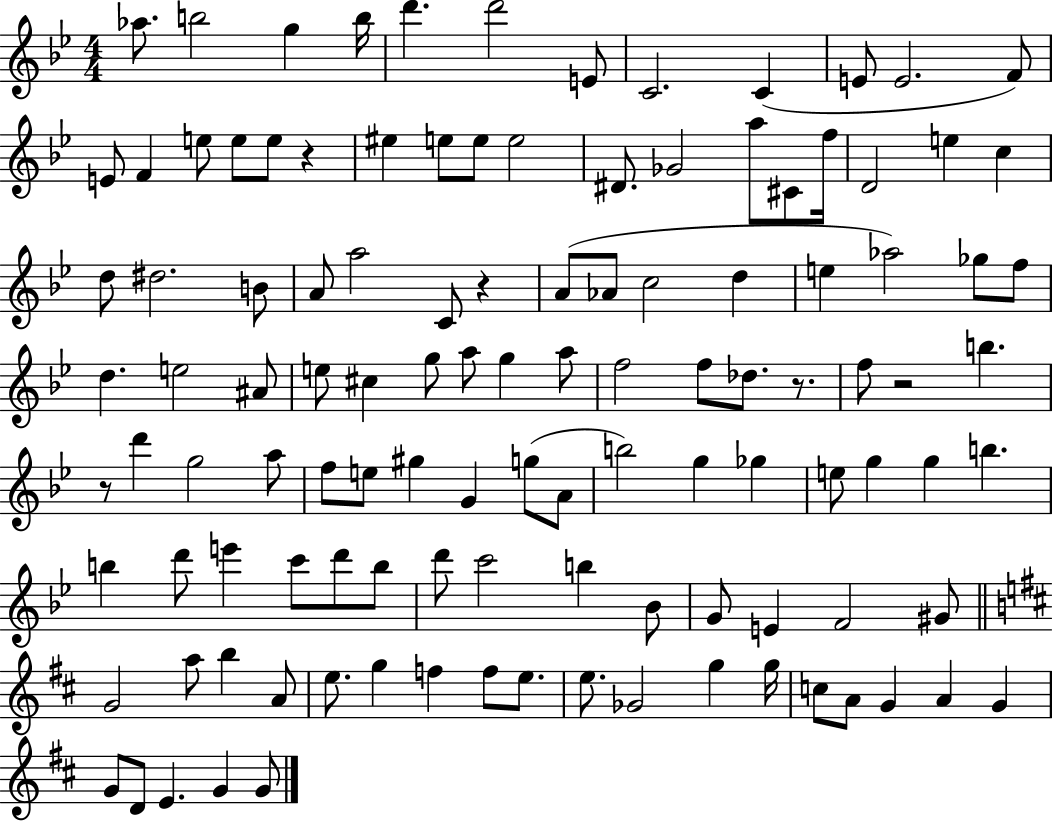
Ab5/e. B5/h G5/q B5/s D6/q. D6/h E4/e C4/h. C4/q E4/e E4/h. F4/e E4/e F4/q E5/e E5/e E5/e R/q E#5/q E5/e E5/e E5/h D#4/e. Gb4/h A5/e C#4/e F5/s D4/h E5/q C5/q D5/e D#5/h. B4/e A4/e A5/h C4/e R/q A4/e Ab4/e C5/h D5/q E5/q Ab5/h Gb5/e F5/e D5/q. E5/h A#4/e E5/e C#5/q G5/e A5/e G5/q A5/e F5/h F5/e Db5/e. R/e. F5/e R/h B5/q. R/e D6/q G5/h A5/e F5/e E5/e G#5/q G4/q G5/e A4/e B5/h G5/q Gb5/q E5/e G5/q G5/q B5/q. B5/q D6/e E6/q C6/e D6/e B5/e D6/e C6/h B5/q Bb4/e G4/e E4/q F4/h G#4/e G4/h A5/e B5/q A4/e E5/e. G5/q F5/q F5/e E5/e. E5/e. Gb4/h G5/q G5/s C5/e A4/e G4/q A4/q G4/q G4/e D4/e E4/q. G4/q G4/e